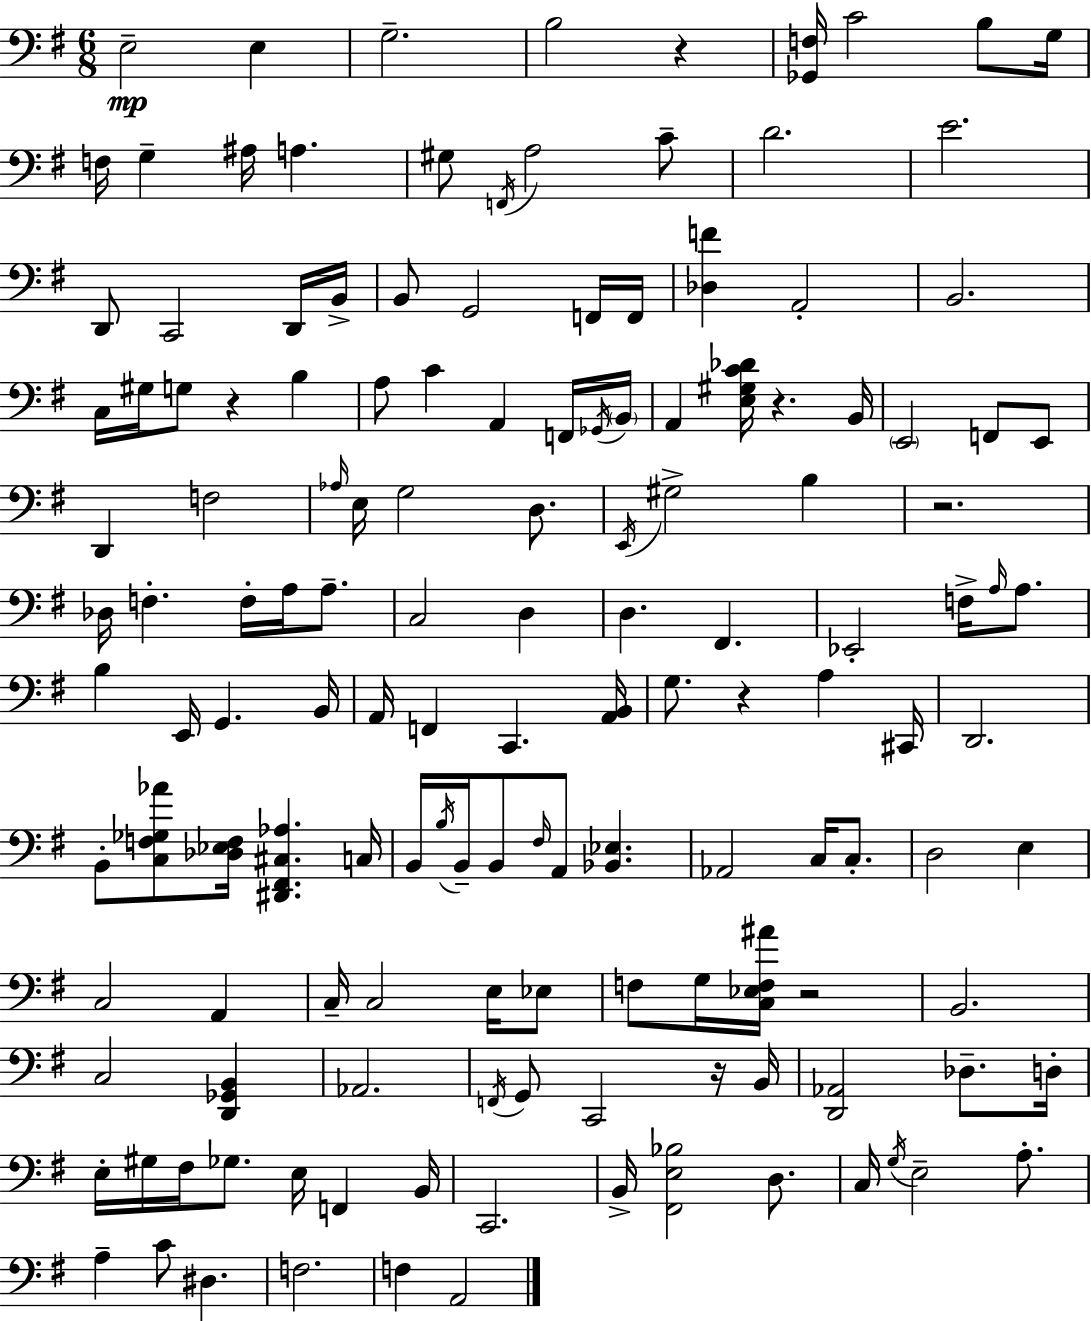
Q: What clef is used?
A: bass